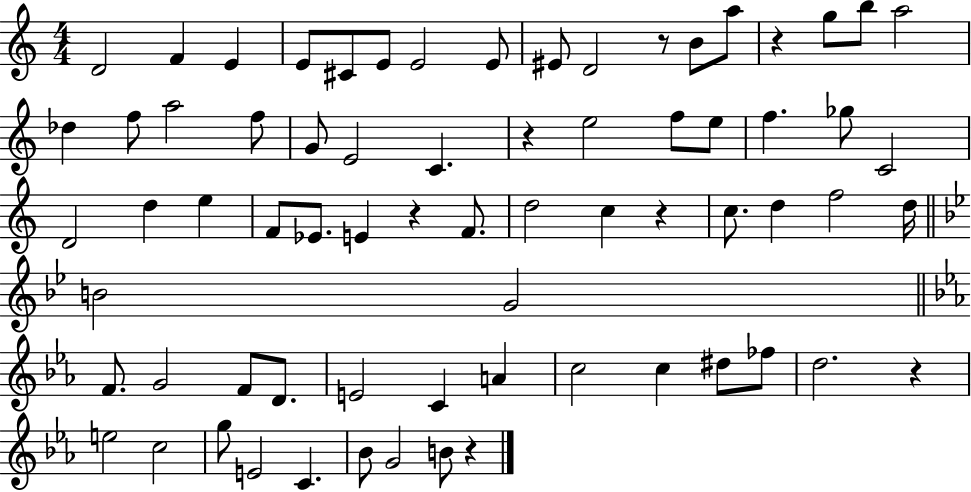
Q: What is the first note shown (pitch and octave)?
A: D4